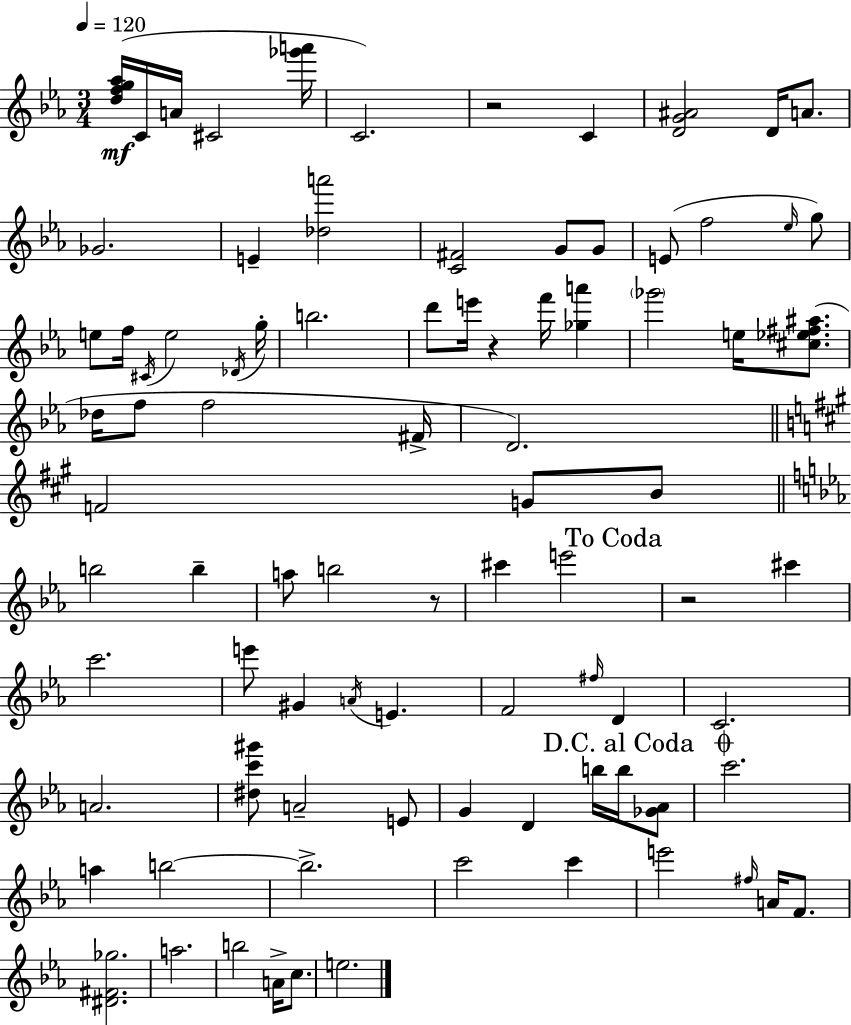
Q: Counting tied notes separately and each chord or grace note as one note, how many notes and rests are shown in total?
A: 87